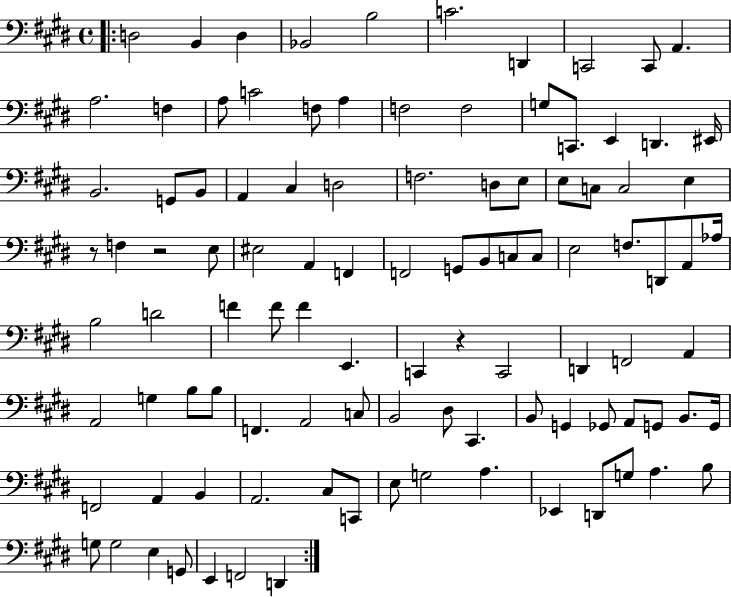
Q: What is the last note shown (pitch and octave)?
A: D2